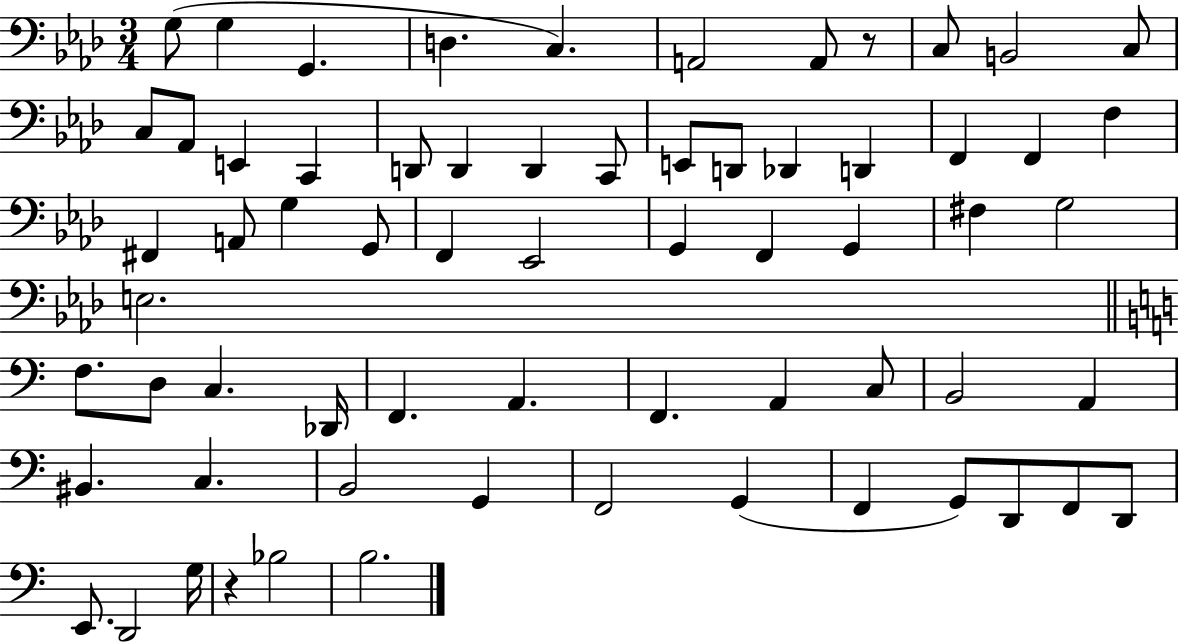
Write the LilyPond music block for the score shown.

{
  \clef bass
  \numericTimeSignature
  \time 3/4
  \key aes \major
  g8( g4 g,4. | d4. c4.) | a,2 a,8 r8 | c8 b,2 c8 | \break c8 aes,8 e,4 c,4 | d,8 d,4 d,4 c,8 | e,8 d,8 des,4 d,4 | f,4 f,4 f4 | \break fis,4 a,8 g4 g,8 | f,4 ees,2 | g,4 f,4 g,4 | fis4 g2 | \break e2. | \bar "||" \break \key c \major f8. d8 c4. des,16 | f,4. a,4. | f,4. a,4 c8 | b,2 a,4 | \break bis,4. c4. | b,2 g,4 | f,2 g,4( | f,4 g,8) d,8 f,8 d,8 | \break e,8. d,2 g16 | r4 bes2 | b2. | \bar "|."
}